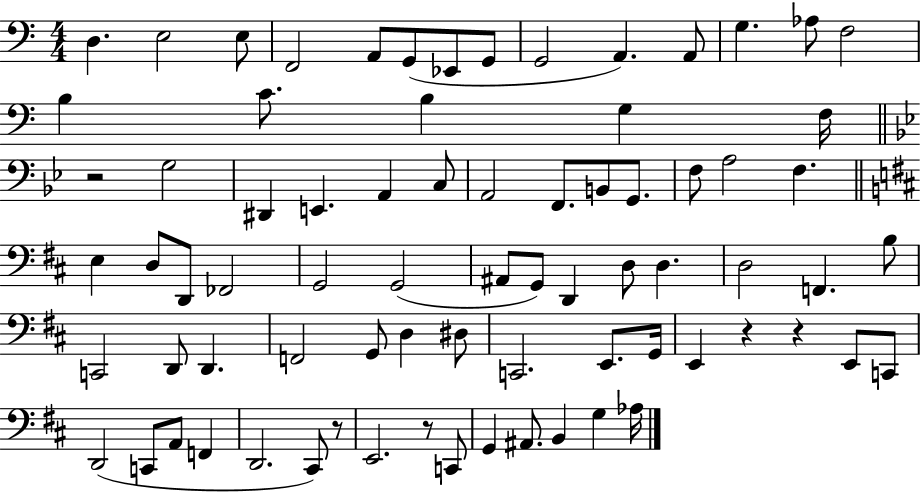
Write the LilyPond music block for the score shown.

{
  \clef bass
  \numericTimeSignature
  \time 4/4
  \key c \major
  d4. e2 e8 | f,2 a,8 g,8( ees,8 g,8 | g,2 a,4.) a,8 | g4. aes8 f2 | \break b4 c'8. b4 g4 f16 | \bar "||" \break \key g \minor r2 g2 | dis,4 e,4. a,4 c8 | a,2 f,8. b,8 g,8. | f8 a2 f4. | \break \bar "||" \break \key d \major e4 d8 d,8 fes,2 | g,2 g,2( | ais,8 g,8) d,4 d8 d4. | d2 f,4. b8 | \break c,2 d,8 d,4. | f,2 g,8 d4 dis8 | c,2. e,8. g,16 | e,4 r4 r4 e,8 c,8 | \break d,2( c,8 a,8 f,4 | d,2. cis,8) r8 | e,2. r8 c,8 | g,4 ais,8. b,4 g4 aes16 | \break \bar "|."
}